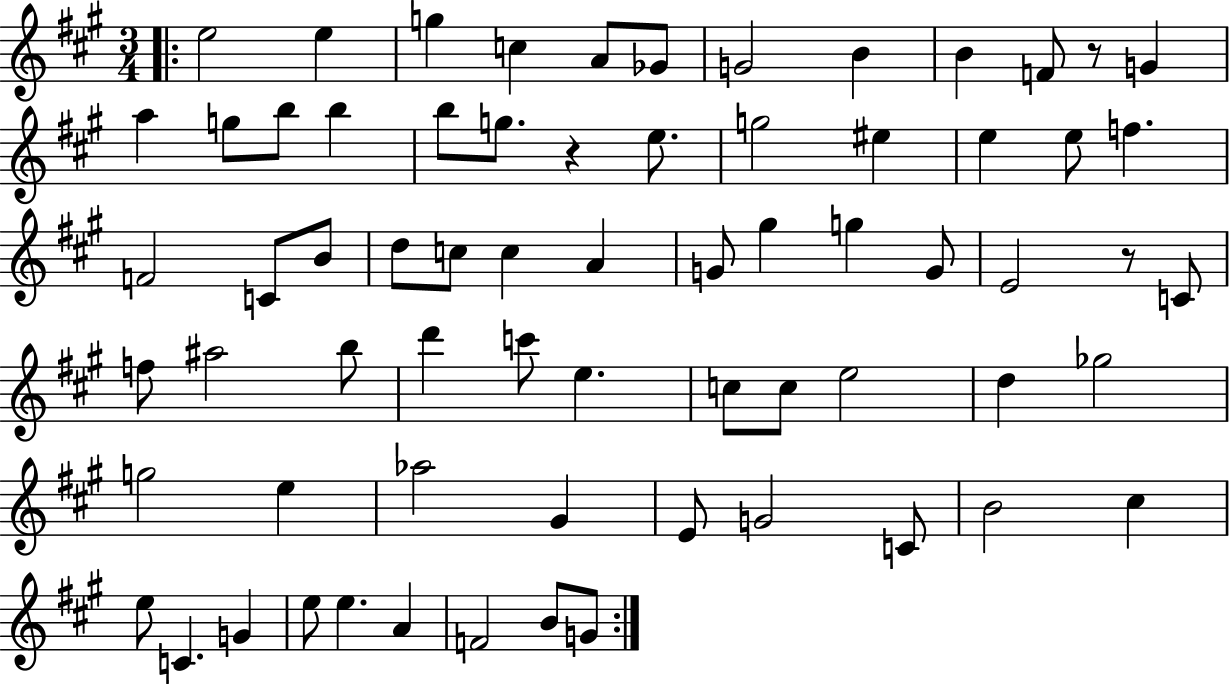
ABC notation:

X:1
T:
M:3/4
L:1/8
K:A
|: e4 e2 | =g2 =c2 A _G | =G4 B2 | B2 =F z =G2 |
a2 =g b b2 | b =g3/2 z2 e3/2 | =g4 ^e2 | e2 e =f3 |
=F4 =C B | d =c =c2 A2 | =G ^g2 =g2 =G | E4 z =C |
=f ^a4 b | d'2 =c' e3 | =c =c e4 | d2 _g4 |
=g4 e2 | _a4 G2 | E =G4 =C | B4 c2 |
e =C3 =G2 | e e3 A2 | =F4 B =G :|